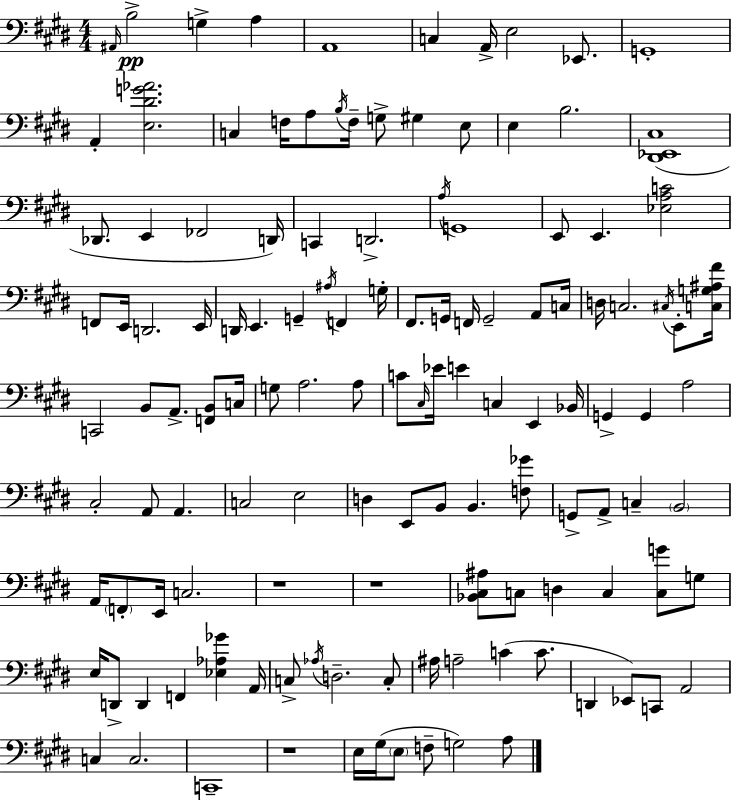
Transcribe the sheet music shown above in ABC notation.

X:1
T:
M:4/4
L:1/8
K:E clef=bass
{^A,,/2} !pp!!accent!B,4 !accent!=G,2 =A,2 | A,,8 | =C,2 !accent!A,,/2 E,4 _E,,3/2 | .=G,,8 |
.A,,2 [E,D=G_A]6 | =C,2 =F,/2 A, {/B,/2} !tenuto!=F,/2 !accent!=G, ^G,2 E, | E,2 B,6 | ([D,,_E,,C,]8 |
_D,,3/2 E,,2 _F,,4 =D,,/2) | =C,,2 !accent!=D,,6 | {/A,/2} =G,,8 | E,, E,,3 [_E,A,=C]4 |
=F,, E,,/2 =D,,6 E,,/2 | =D,,/2 E,,3 !tenuto!=G,,2 {/^A,/2} =F,,2 .=G,/2 | F,,3/2 =G,,/2 =F,,/2 !tenuto!=G,,4 A,, =C,/2 | =D,/2 =C,6 {/^C,/2} .E,, [=C,=G,^A,F]/2 |
=C,,4 B,, !accent!A,,3/2 [=F,,B,,] =C,/2 | =G, A,6 A, | =C {^C,/2} _E/2 =E2 =C,2 =E,,2 _B,,/2 | !accent!=G,,2 =G,,2 A,4 |
.C,4 A,, A,,3 | =C,4 E,4 | =D,2 E,, B,, B,,3 [=F,_G] | !accent!=G,, !accent!A,, !tenuto!=C,2 B,,4 |
A,,/2 .=F,, E,,/2 =C,6 | z8 | z8 | [_B,,C,^A,] =C, =D,2 =C,2 [=C,=G] =G, |
E,/2 !accent!=D,, =D,,2 =F,,2 [_E,_A,_G]2 =A,,/2 | !accent!=C, {/_A,/2} !tenuto!=D,6 .=C, | ^A,/2 !tenuto!=A,4 (=C2 =C3/2 | =D,,2 _E,,) =C,, A,,4 |
=C,2 =C,6 | !tenuto!=C,,8 | z8 | E,/2 (G,/2 E, !tenuto!=F, =G,4) A, |]